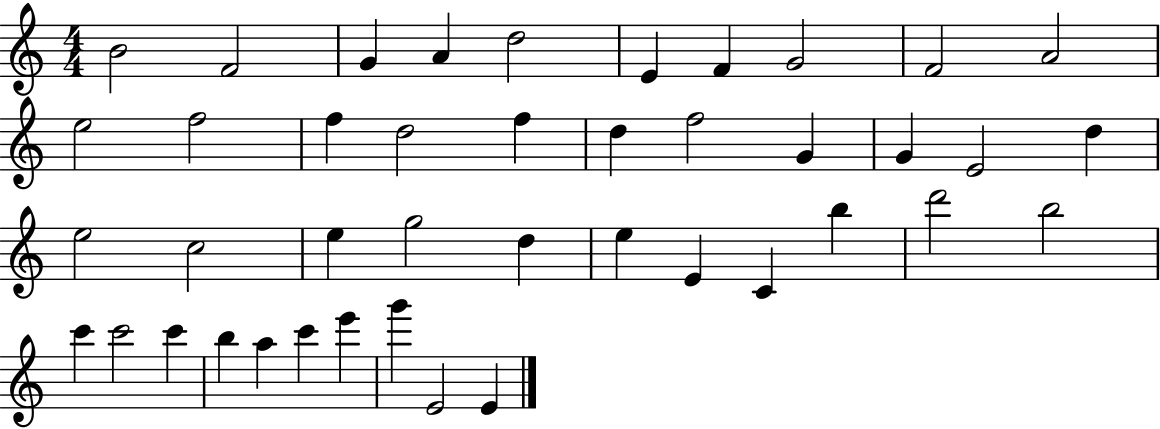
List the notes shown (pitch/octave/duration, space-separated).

B4/h F4/h G4/q A4/q D5/h E4/q F4/q G4/h F4/h A4/h E5/h F5/h F5/q D5/h F5/q D5/q F5/h G4/q G4/q E4/h D5/q E5/h C5/h E5/q G5/h D5/q E5/q E4/q C4/q B5/q D6/h B5/h C6/q C6/h C6/q B5/q A5/q C6/q E6/q G6/q E4/h E4/q